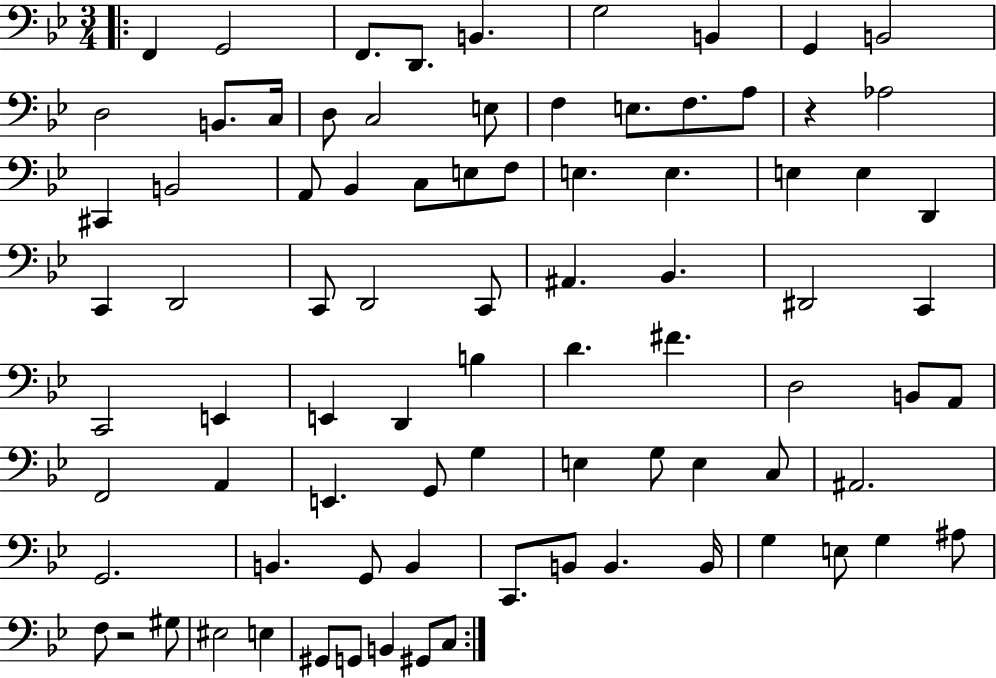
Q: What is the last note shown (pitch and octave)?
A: C3